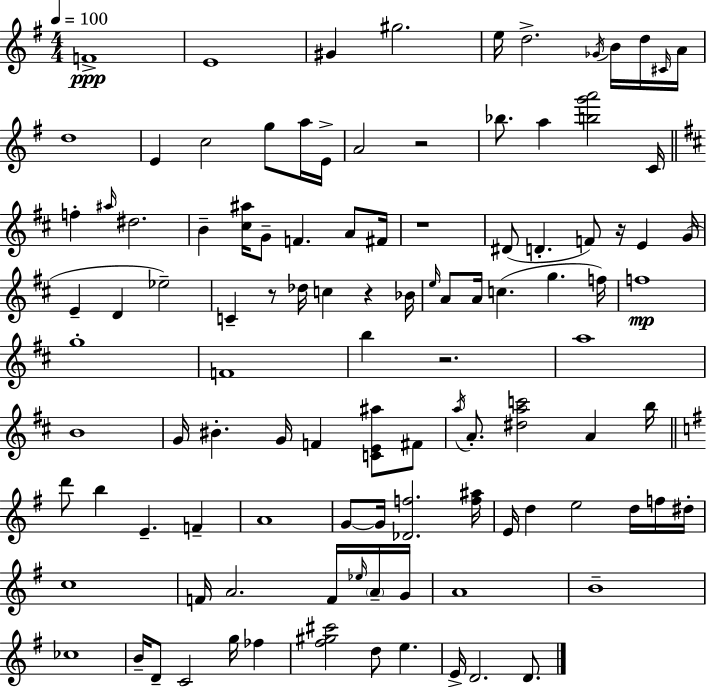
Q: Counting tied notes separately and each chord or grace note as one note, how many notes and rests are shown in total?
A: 108